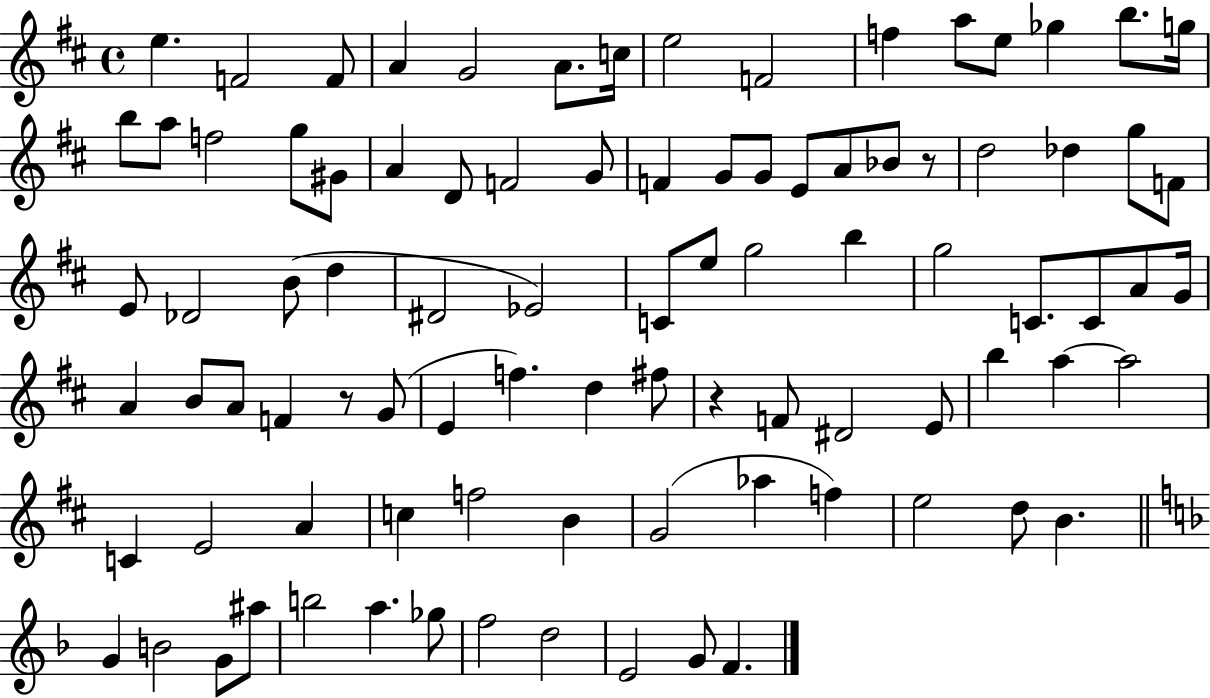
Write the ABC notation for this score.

X:1
T:
M:C
L:1/8
K:D
e3 =F4 =F | A2 G4 A3/2 =c/2 | e4 =F4 | =f2 a e _g2 b3/2 =g/2 |
b a =f4 g ^G | A2 D =F4 G | =F2 G G E A _B z | d4 _d2 g =F |
E _D4 (B =d2 | ^D4 _E4) | =C e g4 b2 | g4 =C3/2 =C A G/2 |
A2 B A =F2 z (G | E2 =f3) d2 ^f | z2 =F ^D4 E | b2 a2- a4 |
=C2 E4 A2 | =c2 =f4 B2 | (G4 _a2 =f2) | e4 d B3 ||
K:F
G2 =B4 G ^a | =b4 a3 _g | f4 d4 | E4 G F3 |]